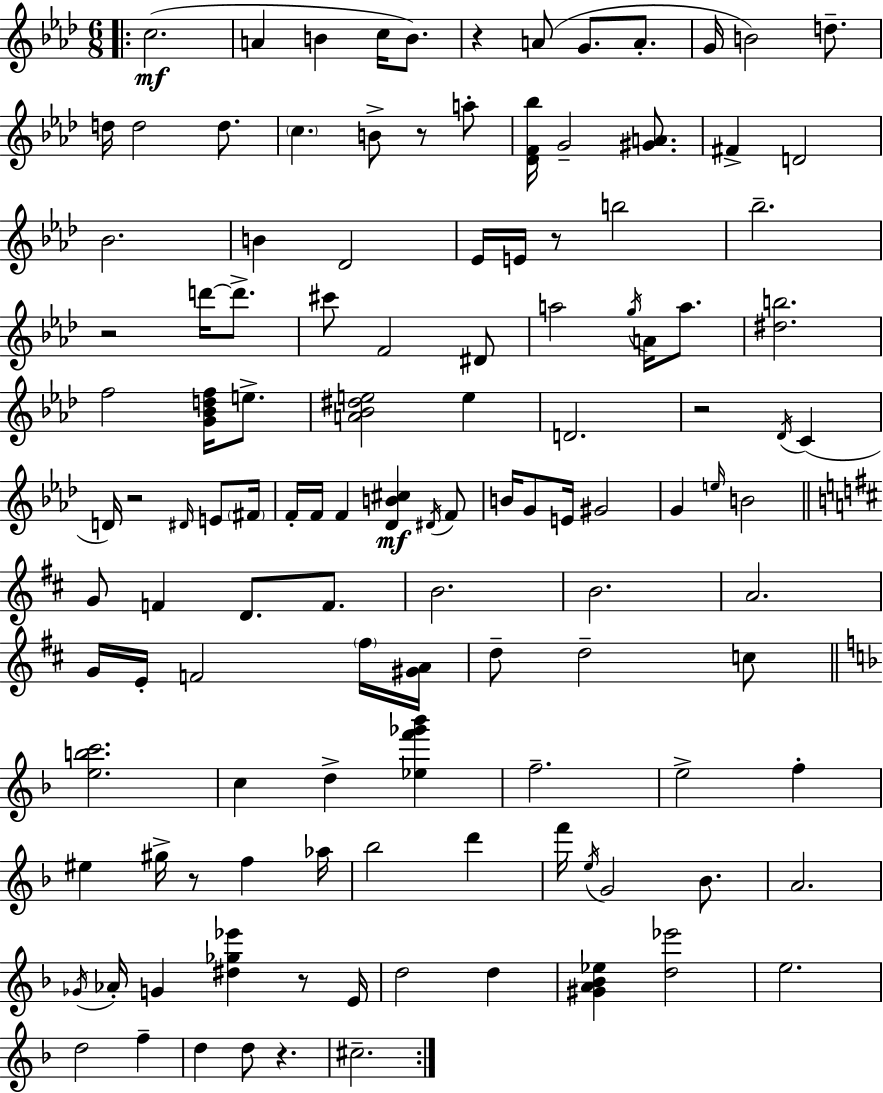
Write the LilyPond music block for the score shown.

{
  \clef treble
  \numericTimeSignature
  \time 6/8
  \key f \minor
  \repeat volta 2 { \bar ".|:" c''2.(\mf | a'4 b'4 c''16 b'8.) | r4 a'8( g'8. a'8.-. | g'16 b'2) d''8.-- | \break d''16 d''2 d''8. | \parenthesize c''4. b'8-> r8 a''8-. | <des' f' bes''>16 g'2-- <gis' a'>8. | fis'4-> d'2 | \break bes'2. | b'4 des'2 | ees'16 e'16 r8 b''2 | bes''2.-- | \break r2 d'''16~ d'''8.-> | cis'''8 f'2 dis'8 | a''2 \acciaccatura { g''16 } a'16 a''8. | <dis'' b''>2. | \break f''2 <g' bes' d'' f''>16 e''8.-> | <a' bes' dis'' e''>2 e''4 | d'2. | r2 \acciaccatura { des'16 }( c'4 | \break d'16) r2 \grace { dis'16 } e'8 \parenthesize fis'16 | f'16-. f'16 f'4 <des' b' cis''>4\mf \acciaccatura { dis'16 } f'8 | b'16 g'8 e'16 gis'2 | g'4 \grace { e''16 } b'2 | \break \bar "||" \break \key d \major g'8 f'4 d'8. f'8. | b'2. | b'2. | a'2. | \break g'16 e'16-. f'2 \parenthesize fis''16 <gis' a'>16 | d''8-- d''2-- c''8 | \bar "||" \break \key d \minor <e'' b'' c'''>2. | c''4 d''4-> <ees'' f''' ges''' bes'''>4 | f''2.-- | e''2-> f''4-. | \break eis''4 gis''16-> r8 f''4 aes''16 | bes''2 d'''4 | f'''16 \acciaccatura { e''16 } g'2 bes'8. | a'2. | \break \acciaccatura { ges'16 } aes'16-. g'4 <dis'' ges'' ees'''>4 r8 e'16 | d''2 d''4 | <gis' a' bes' ees''>4 <d'' ees'''>2 | e''2. | \break d''2 f''4-- | d''4 d''8 r4. | cis''2.-- | }
}